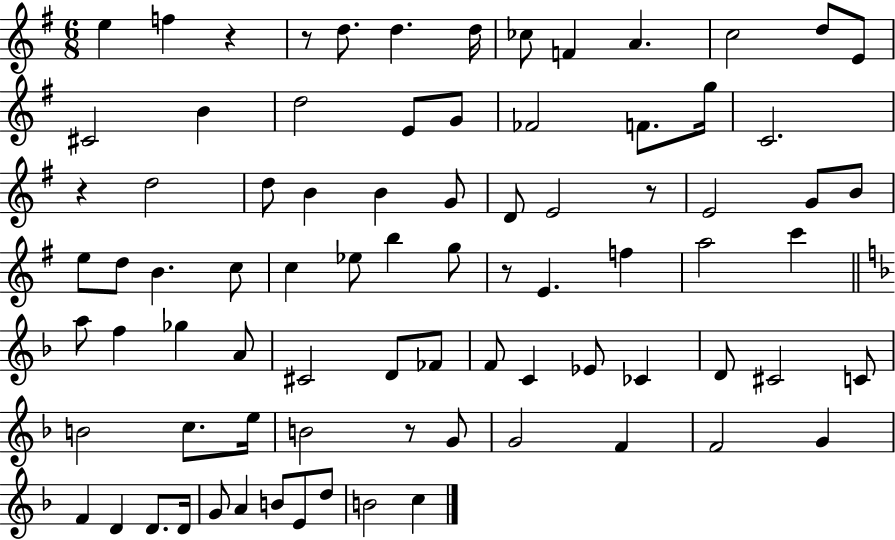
E5/q F5/q R/q R/e D5/e. D5/q. D5/s Cb5/e F4/q A4/q. C5/h D5/e E4/e C#4/h B4/q D5/h E4/e G4/e Fb4/h F4/e. G5/s C4/h. R/q D5/h D5/e B4/q B4/q G4/e D4/e E4/h R/e E4/h G4/e B4/e E5/e D5/e B4/q. C5/e C5/q Eb5/e B5/q G5/e R/e E4/q. F5/q A5/h C6/q A5/e F5/q Gb5/q A4/e C#4/h D4/e Fb4/e F4/e C4/q Eb4/e Cb4/q D4/e C#4/h C4/e B4/h C5/e. E5/s B4/h R/e G4/e G4/h F4/q F4/h G4/q F4/q D4/q D4/e. D4/s G4/e A4/q B4/e E4/e D5/e B4/h C5/q